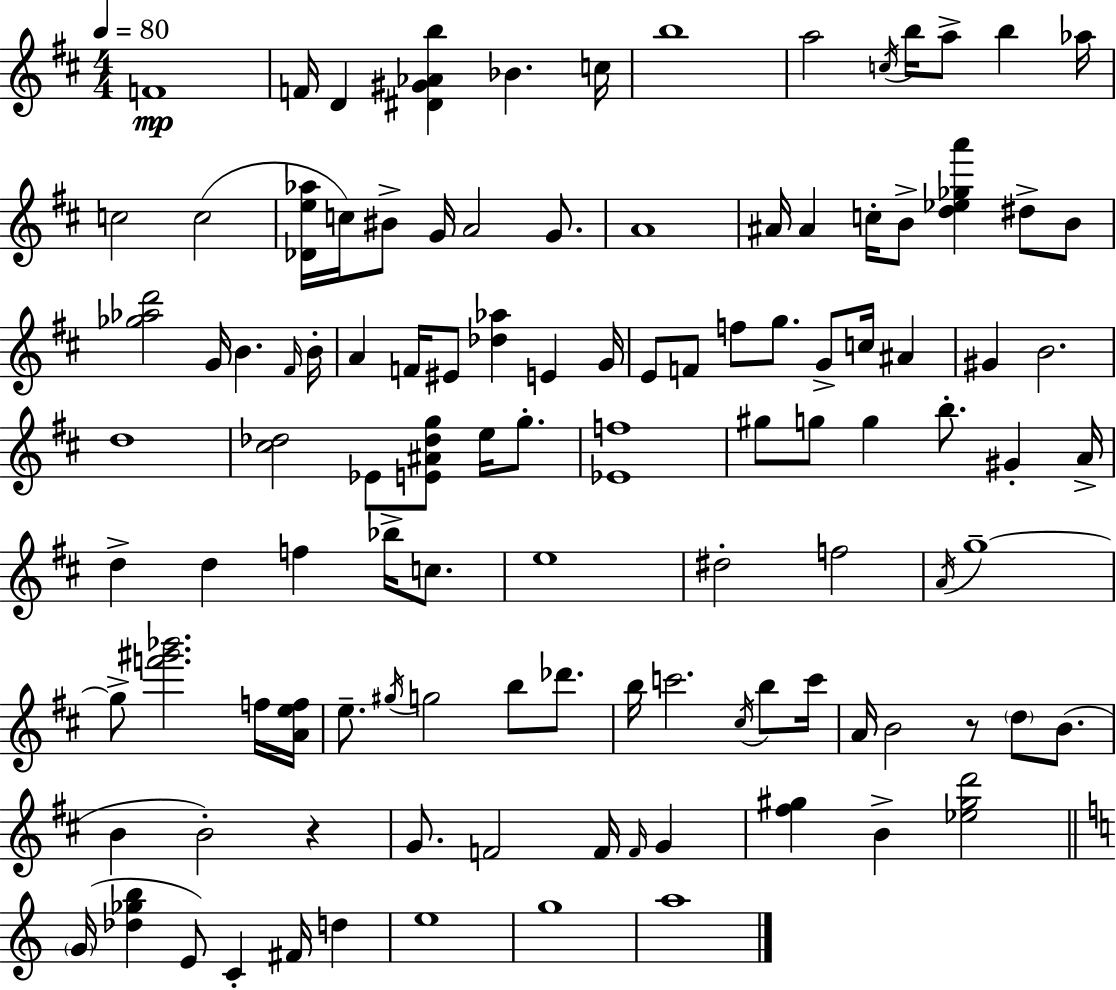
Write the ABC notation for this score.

X:1
T:
M:4/4
L:1/8
Q:1/4=80
K:D
!mp!=F8 | =F/2 D2 [^D^G_Ab]2 _B3 =c/2 | b8 | a4 {/=c/2} b/2 !accent!a b2 _a/2 |
=c4 (=c4 | [_De_a]/2 =c/2) !accent!^B G/2 =A4 G3/2 | A8 | ^A/2 ^A2 .=c/2 !accent!B [d_e_g=a']2 !accent!^d B |
[_g_ad']4 =G/2 B3 {F/2} .B/2 | A2 =F/2 ^E [_d_a]2 =E2 G/2 | E =F =f g3/2 !accent!G =c/2 ^A2 | ^G2 B6 |
d8 | [c_d]4 _E [=E^A_dg] =e/2 .g3/2 | [_E=f]8 | ^g =g =g2 .b3/2 .^G2 !accent!A/2 |
!accent!d2 d2 =f2 !accent!_b/2 =c3/2 | e8 | .^d4 =f4 | {/A/2} !tenuto!g8- |
!accent!g [=f'^g'_b']6 =f/2 [Ae=f]/2 | !tenuto!e3/2 {/^g/2} =g4 b _d'3/2 | b/2 =c'6 {/^c/2} b =c'/2 | A/2 B4 z d (B3/2 |
B2 .B4) z2 | G3/2 =F4 =F/2 {=F/2} G2 | [f^g]2 !accent!B2 [_e^gd']4 ||
K:C
(G/2 [_d_gb]2 E) .C2 ^F/2 =d2 | e8 | g8 | a8 |]